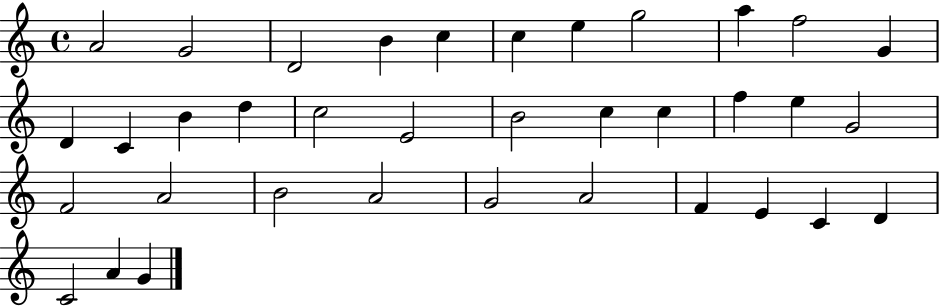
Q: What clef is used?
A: treble